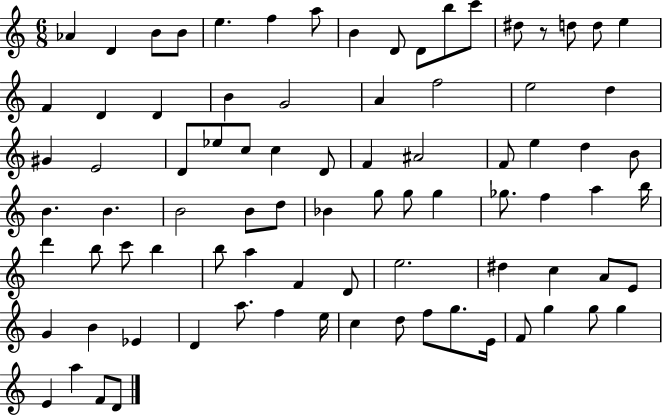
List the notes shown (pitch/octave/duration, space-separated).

Ab4/q D4/q B4/e B4/e E5/q. F5/q A5/e B4/q D4/e D4/e B5/e C6/e D#5/e R/e D5/e D5/e E5/q F4/q D4/q D4/q B4/q G4/h A4/q F5/h E5/h D5/q G#4/q E4/h D4/e Eb5/e C5/e C5/q D4/e F4/q A#4/h F4/e E5/q D5/q B4/e B4/q. B4/q. B4/h B4/e D5/e Bb4/q G5/e G5/e G5/q Gb5/e. F5/q A5/q B5/s D6/q B5/e C6/e B5/q B5/e A5/q F4/q D4/e E5/h. D#5/q C5/q A4/e E4/e G4/q B4/q Eb4/q D4/q A5/e. F5/q E5/s C5/q D5/e F5/e G5/e. E4/s F4/e G5/q G5/e G5/q E4/q A5/q F4/e D4/e